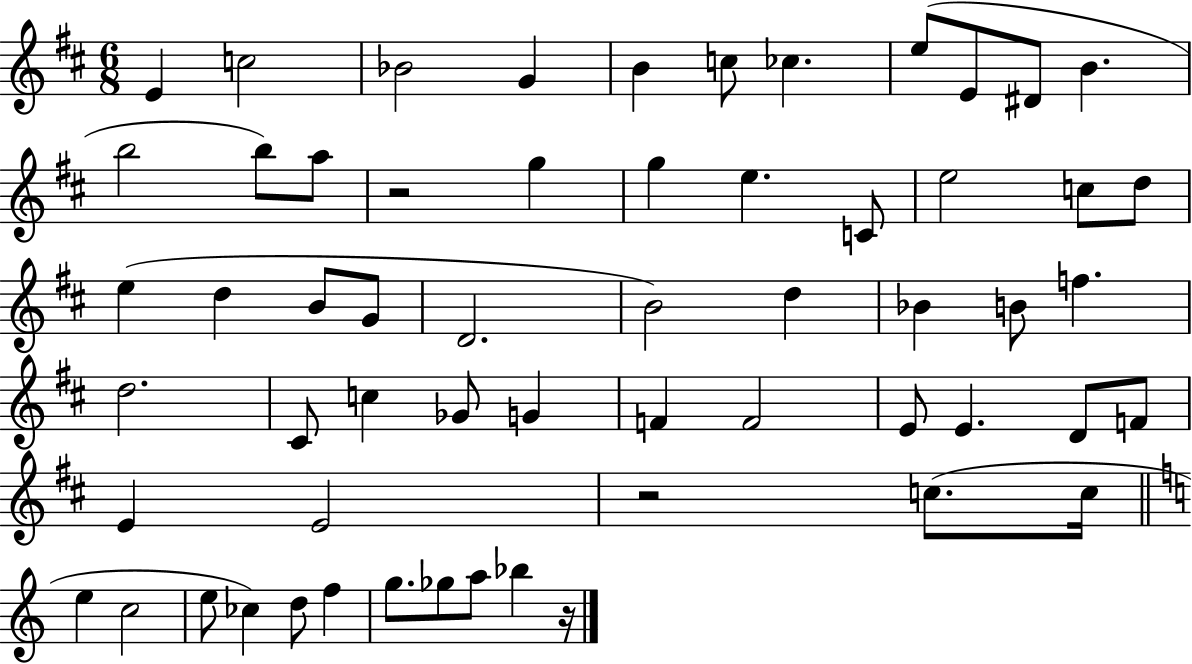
E4/q C5/h Bb4/h G4/q B4/q C5/e Cb5/q. E5/e E4/e D#4/e B4/q. B5/h B5/e A5/e R/h G5/q G5/q E5/q. C4/e E5/h C5/e D5/e E5/q D5/q B4/e G4/e D4/h. B4/h D5/q Bb4/q B4/e F5/q. D5/h. C#4/e C5/q Gb4/e G4/q F4/q F4/h E4/e E4/q. D4/e F4/e E4/q E4/h R/h C5/e. C5/s E5/q C5/h E5/e Cb5/q D5/e F5/q G5/e. Gb5/e A5/e Bb5/q R/s